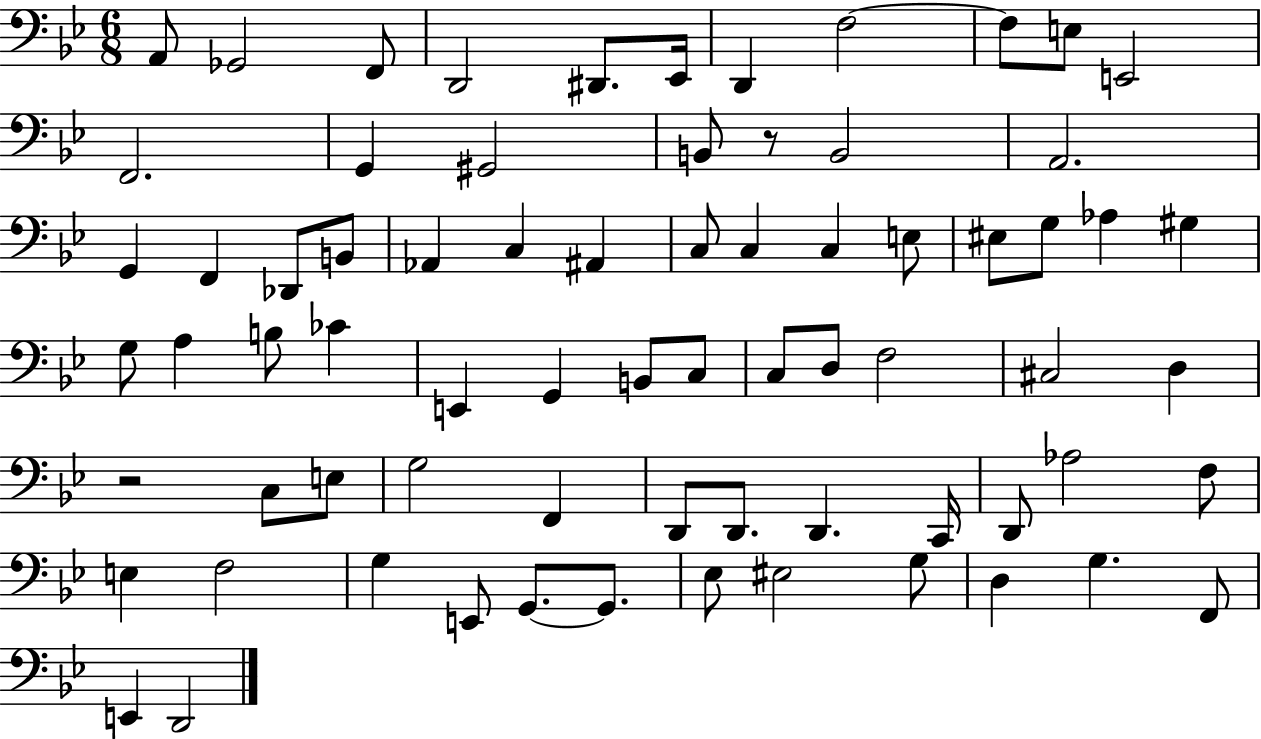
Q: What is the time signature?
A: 6/8